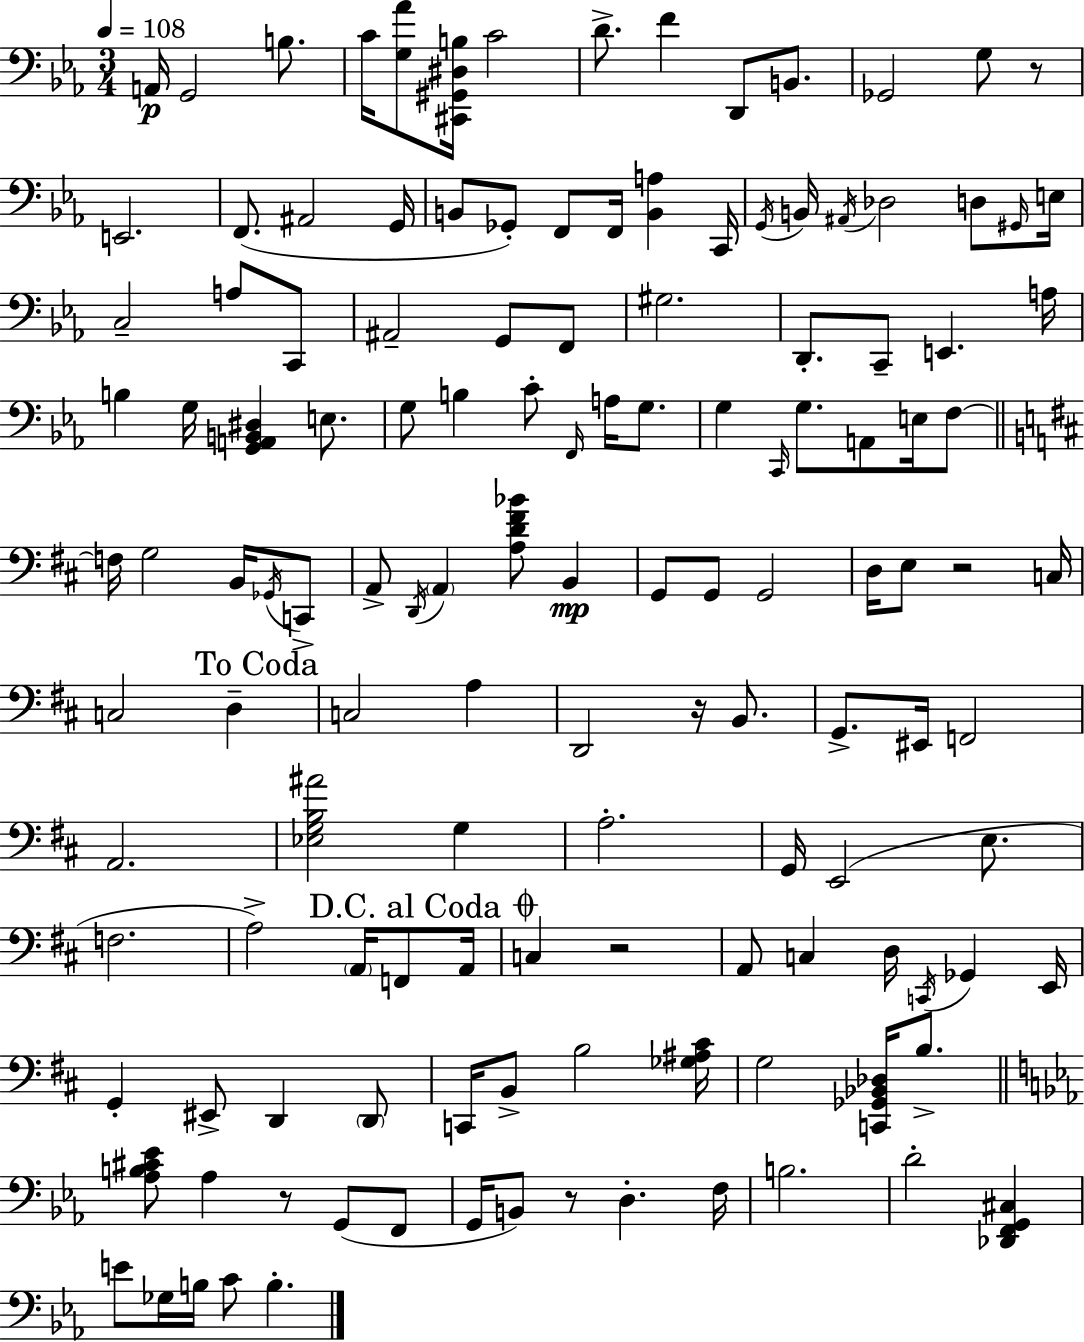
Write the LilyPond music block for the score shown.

{
  \clef bass
  \numericTimeSignature
  \time 3/4
  \key c \minor
  \tempo 4 = 108
  a,16\p g,2 b8. | c'16 <g aes'>8 <cis, gis, dis b>16 c'2 | d'8.-> f'4 d,8 b,8. | ges,2 g8 r8 | \break e,2. | f,8.( ais,2 g,16 | b,8 ges,8-.) f,8 f,16 <b, a>4 c,16 | \acciaccatura { g,16 } b,16 \acciaccatura { ais,16 } des2 d8 \grace { gis,16 } e16 | \break c2-- a8 c,8 | ais,2-- g,8 f,8 | gis2. | d,8.-. c,8-- e,4. a16 | \break b4 g16 <g, a, b, dis>4 e8. | g8 b4 c'8-. \grace { f,16 } a16 g8. | g4 \grace { c,16 } g8. a,8 e16 f8~ | \bar "||" \break \key d \major f16 g2 b,16 \acciaccatura { ges,16 } c,8-> | a,8-> \acciaccatura { d,16 } \parenthesize a,4 <a d' fis' bes'>8 b,4\mp | g,8 g,8 g,2 | d16 e8 r2 c16 | \break c2 d4-- | \once \override Score.RehearsalMark.break-visibility = #begin-of-line-invisible \once \override Score.RehearsalMark.self-alignment-X = #RIGHT \mark "To Coda" c2 a4 | d,2 r16 b,8. | g,8.-> eis,16 f,2 | \break a,2. | <ees g b ais'>2 g4 | a2.-. | g,16 e,2( e8. | \break f2. | a2->) \parenthesize a,16 f,8 a,16 | \once \override Score.RehearsalMark.break-visibility = #begin-of-line-invisible \once \override Score.RehearsalMark.self-alignment-X = #RIGHT \mark "D.C. al Coda" <>^\markup { \musicglyph "scripts.coda" } c4 r2 | a,8 c4 d16 \acciaccatura { c,16 } ges,4 e,16 | \break g,4-. eis,8-> d,4 \parenthesize d,8 | c,16 b,8-> b2 <ges ais cis'>16 | g2 <c, ges, bes, des>16 b8.-> | \bar "||" \break \key ees \major <aes b cis' ees'>8 aes4 r8 g,8( f,8 | g,16 b,8) r8 d4.-. f16 | b2. | d'2-. <des, f, g, cis>4 | \break e'8 ges16 b16 c'8 b4.-. | \bar "|."
}